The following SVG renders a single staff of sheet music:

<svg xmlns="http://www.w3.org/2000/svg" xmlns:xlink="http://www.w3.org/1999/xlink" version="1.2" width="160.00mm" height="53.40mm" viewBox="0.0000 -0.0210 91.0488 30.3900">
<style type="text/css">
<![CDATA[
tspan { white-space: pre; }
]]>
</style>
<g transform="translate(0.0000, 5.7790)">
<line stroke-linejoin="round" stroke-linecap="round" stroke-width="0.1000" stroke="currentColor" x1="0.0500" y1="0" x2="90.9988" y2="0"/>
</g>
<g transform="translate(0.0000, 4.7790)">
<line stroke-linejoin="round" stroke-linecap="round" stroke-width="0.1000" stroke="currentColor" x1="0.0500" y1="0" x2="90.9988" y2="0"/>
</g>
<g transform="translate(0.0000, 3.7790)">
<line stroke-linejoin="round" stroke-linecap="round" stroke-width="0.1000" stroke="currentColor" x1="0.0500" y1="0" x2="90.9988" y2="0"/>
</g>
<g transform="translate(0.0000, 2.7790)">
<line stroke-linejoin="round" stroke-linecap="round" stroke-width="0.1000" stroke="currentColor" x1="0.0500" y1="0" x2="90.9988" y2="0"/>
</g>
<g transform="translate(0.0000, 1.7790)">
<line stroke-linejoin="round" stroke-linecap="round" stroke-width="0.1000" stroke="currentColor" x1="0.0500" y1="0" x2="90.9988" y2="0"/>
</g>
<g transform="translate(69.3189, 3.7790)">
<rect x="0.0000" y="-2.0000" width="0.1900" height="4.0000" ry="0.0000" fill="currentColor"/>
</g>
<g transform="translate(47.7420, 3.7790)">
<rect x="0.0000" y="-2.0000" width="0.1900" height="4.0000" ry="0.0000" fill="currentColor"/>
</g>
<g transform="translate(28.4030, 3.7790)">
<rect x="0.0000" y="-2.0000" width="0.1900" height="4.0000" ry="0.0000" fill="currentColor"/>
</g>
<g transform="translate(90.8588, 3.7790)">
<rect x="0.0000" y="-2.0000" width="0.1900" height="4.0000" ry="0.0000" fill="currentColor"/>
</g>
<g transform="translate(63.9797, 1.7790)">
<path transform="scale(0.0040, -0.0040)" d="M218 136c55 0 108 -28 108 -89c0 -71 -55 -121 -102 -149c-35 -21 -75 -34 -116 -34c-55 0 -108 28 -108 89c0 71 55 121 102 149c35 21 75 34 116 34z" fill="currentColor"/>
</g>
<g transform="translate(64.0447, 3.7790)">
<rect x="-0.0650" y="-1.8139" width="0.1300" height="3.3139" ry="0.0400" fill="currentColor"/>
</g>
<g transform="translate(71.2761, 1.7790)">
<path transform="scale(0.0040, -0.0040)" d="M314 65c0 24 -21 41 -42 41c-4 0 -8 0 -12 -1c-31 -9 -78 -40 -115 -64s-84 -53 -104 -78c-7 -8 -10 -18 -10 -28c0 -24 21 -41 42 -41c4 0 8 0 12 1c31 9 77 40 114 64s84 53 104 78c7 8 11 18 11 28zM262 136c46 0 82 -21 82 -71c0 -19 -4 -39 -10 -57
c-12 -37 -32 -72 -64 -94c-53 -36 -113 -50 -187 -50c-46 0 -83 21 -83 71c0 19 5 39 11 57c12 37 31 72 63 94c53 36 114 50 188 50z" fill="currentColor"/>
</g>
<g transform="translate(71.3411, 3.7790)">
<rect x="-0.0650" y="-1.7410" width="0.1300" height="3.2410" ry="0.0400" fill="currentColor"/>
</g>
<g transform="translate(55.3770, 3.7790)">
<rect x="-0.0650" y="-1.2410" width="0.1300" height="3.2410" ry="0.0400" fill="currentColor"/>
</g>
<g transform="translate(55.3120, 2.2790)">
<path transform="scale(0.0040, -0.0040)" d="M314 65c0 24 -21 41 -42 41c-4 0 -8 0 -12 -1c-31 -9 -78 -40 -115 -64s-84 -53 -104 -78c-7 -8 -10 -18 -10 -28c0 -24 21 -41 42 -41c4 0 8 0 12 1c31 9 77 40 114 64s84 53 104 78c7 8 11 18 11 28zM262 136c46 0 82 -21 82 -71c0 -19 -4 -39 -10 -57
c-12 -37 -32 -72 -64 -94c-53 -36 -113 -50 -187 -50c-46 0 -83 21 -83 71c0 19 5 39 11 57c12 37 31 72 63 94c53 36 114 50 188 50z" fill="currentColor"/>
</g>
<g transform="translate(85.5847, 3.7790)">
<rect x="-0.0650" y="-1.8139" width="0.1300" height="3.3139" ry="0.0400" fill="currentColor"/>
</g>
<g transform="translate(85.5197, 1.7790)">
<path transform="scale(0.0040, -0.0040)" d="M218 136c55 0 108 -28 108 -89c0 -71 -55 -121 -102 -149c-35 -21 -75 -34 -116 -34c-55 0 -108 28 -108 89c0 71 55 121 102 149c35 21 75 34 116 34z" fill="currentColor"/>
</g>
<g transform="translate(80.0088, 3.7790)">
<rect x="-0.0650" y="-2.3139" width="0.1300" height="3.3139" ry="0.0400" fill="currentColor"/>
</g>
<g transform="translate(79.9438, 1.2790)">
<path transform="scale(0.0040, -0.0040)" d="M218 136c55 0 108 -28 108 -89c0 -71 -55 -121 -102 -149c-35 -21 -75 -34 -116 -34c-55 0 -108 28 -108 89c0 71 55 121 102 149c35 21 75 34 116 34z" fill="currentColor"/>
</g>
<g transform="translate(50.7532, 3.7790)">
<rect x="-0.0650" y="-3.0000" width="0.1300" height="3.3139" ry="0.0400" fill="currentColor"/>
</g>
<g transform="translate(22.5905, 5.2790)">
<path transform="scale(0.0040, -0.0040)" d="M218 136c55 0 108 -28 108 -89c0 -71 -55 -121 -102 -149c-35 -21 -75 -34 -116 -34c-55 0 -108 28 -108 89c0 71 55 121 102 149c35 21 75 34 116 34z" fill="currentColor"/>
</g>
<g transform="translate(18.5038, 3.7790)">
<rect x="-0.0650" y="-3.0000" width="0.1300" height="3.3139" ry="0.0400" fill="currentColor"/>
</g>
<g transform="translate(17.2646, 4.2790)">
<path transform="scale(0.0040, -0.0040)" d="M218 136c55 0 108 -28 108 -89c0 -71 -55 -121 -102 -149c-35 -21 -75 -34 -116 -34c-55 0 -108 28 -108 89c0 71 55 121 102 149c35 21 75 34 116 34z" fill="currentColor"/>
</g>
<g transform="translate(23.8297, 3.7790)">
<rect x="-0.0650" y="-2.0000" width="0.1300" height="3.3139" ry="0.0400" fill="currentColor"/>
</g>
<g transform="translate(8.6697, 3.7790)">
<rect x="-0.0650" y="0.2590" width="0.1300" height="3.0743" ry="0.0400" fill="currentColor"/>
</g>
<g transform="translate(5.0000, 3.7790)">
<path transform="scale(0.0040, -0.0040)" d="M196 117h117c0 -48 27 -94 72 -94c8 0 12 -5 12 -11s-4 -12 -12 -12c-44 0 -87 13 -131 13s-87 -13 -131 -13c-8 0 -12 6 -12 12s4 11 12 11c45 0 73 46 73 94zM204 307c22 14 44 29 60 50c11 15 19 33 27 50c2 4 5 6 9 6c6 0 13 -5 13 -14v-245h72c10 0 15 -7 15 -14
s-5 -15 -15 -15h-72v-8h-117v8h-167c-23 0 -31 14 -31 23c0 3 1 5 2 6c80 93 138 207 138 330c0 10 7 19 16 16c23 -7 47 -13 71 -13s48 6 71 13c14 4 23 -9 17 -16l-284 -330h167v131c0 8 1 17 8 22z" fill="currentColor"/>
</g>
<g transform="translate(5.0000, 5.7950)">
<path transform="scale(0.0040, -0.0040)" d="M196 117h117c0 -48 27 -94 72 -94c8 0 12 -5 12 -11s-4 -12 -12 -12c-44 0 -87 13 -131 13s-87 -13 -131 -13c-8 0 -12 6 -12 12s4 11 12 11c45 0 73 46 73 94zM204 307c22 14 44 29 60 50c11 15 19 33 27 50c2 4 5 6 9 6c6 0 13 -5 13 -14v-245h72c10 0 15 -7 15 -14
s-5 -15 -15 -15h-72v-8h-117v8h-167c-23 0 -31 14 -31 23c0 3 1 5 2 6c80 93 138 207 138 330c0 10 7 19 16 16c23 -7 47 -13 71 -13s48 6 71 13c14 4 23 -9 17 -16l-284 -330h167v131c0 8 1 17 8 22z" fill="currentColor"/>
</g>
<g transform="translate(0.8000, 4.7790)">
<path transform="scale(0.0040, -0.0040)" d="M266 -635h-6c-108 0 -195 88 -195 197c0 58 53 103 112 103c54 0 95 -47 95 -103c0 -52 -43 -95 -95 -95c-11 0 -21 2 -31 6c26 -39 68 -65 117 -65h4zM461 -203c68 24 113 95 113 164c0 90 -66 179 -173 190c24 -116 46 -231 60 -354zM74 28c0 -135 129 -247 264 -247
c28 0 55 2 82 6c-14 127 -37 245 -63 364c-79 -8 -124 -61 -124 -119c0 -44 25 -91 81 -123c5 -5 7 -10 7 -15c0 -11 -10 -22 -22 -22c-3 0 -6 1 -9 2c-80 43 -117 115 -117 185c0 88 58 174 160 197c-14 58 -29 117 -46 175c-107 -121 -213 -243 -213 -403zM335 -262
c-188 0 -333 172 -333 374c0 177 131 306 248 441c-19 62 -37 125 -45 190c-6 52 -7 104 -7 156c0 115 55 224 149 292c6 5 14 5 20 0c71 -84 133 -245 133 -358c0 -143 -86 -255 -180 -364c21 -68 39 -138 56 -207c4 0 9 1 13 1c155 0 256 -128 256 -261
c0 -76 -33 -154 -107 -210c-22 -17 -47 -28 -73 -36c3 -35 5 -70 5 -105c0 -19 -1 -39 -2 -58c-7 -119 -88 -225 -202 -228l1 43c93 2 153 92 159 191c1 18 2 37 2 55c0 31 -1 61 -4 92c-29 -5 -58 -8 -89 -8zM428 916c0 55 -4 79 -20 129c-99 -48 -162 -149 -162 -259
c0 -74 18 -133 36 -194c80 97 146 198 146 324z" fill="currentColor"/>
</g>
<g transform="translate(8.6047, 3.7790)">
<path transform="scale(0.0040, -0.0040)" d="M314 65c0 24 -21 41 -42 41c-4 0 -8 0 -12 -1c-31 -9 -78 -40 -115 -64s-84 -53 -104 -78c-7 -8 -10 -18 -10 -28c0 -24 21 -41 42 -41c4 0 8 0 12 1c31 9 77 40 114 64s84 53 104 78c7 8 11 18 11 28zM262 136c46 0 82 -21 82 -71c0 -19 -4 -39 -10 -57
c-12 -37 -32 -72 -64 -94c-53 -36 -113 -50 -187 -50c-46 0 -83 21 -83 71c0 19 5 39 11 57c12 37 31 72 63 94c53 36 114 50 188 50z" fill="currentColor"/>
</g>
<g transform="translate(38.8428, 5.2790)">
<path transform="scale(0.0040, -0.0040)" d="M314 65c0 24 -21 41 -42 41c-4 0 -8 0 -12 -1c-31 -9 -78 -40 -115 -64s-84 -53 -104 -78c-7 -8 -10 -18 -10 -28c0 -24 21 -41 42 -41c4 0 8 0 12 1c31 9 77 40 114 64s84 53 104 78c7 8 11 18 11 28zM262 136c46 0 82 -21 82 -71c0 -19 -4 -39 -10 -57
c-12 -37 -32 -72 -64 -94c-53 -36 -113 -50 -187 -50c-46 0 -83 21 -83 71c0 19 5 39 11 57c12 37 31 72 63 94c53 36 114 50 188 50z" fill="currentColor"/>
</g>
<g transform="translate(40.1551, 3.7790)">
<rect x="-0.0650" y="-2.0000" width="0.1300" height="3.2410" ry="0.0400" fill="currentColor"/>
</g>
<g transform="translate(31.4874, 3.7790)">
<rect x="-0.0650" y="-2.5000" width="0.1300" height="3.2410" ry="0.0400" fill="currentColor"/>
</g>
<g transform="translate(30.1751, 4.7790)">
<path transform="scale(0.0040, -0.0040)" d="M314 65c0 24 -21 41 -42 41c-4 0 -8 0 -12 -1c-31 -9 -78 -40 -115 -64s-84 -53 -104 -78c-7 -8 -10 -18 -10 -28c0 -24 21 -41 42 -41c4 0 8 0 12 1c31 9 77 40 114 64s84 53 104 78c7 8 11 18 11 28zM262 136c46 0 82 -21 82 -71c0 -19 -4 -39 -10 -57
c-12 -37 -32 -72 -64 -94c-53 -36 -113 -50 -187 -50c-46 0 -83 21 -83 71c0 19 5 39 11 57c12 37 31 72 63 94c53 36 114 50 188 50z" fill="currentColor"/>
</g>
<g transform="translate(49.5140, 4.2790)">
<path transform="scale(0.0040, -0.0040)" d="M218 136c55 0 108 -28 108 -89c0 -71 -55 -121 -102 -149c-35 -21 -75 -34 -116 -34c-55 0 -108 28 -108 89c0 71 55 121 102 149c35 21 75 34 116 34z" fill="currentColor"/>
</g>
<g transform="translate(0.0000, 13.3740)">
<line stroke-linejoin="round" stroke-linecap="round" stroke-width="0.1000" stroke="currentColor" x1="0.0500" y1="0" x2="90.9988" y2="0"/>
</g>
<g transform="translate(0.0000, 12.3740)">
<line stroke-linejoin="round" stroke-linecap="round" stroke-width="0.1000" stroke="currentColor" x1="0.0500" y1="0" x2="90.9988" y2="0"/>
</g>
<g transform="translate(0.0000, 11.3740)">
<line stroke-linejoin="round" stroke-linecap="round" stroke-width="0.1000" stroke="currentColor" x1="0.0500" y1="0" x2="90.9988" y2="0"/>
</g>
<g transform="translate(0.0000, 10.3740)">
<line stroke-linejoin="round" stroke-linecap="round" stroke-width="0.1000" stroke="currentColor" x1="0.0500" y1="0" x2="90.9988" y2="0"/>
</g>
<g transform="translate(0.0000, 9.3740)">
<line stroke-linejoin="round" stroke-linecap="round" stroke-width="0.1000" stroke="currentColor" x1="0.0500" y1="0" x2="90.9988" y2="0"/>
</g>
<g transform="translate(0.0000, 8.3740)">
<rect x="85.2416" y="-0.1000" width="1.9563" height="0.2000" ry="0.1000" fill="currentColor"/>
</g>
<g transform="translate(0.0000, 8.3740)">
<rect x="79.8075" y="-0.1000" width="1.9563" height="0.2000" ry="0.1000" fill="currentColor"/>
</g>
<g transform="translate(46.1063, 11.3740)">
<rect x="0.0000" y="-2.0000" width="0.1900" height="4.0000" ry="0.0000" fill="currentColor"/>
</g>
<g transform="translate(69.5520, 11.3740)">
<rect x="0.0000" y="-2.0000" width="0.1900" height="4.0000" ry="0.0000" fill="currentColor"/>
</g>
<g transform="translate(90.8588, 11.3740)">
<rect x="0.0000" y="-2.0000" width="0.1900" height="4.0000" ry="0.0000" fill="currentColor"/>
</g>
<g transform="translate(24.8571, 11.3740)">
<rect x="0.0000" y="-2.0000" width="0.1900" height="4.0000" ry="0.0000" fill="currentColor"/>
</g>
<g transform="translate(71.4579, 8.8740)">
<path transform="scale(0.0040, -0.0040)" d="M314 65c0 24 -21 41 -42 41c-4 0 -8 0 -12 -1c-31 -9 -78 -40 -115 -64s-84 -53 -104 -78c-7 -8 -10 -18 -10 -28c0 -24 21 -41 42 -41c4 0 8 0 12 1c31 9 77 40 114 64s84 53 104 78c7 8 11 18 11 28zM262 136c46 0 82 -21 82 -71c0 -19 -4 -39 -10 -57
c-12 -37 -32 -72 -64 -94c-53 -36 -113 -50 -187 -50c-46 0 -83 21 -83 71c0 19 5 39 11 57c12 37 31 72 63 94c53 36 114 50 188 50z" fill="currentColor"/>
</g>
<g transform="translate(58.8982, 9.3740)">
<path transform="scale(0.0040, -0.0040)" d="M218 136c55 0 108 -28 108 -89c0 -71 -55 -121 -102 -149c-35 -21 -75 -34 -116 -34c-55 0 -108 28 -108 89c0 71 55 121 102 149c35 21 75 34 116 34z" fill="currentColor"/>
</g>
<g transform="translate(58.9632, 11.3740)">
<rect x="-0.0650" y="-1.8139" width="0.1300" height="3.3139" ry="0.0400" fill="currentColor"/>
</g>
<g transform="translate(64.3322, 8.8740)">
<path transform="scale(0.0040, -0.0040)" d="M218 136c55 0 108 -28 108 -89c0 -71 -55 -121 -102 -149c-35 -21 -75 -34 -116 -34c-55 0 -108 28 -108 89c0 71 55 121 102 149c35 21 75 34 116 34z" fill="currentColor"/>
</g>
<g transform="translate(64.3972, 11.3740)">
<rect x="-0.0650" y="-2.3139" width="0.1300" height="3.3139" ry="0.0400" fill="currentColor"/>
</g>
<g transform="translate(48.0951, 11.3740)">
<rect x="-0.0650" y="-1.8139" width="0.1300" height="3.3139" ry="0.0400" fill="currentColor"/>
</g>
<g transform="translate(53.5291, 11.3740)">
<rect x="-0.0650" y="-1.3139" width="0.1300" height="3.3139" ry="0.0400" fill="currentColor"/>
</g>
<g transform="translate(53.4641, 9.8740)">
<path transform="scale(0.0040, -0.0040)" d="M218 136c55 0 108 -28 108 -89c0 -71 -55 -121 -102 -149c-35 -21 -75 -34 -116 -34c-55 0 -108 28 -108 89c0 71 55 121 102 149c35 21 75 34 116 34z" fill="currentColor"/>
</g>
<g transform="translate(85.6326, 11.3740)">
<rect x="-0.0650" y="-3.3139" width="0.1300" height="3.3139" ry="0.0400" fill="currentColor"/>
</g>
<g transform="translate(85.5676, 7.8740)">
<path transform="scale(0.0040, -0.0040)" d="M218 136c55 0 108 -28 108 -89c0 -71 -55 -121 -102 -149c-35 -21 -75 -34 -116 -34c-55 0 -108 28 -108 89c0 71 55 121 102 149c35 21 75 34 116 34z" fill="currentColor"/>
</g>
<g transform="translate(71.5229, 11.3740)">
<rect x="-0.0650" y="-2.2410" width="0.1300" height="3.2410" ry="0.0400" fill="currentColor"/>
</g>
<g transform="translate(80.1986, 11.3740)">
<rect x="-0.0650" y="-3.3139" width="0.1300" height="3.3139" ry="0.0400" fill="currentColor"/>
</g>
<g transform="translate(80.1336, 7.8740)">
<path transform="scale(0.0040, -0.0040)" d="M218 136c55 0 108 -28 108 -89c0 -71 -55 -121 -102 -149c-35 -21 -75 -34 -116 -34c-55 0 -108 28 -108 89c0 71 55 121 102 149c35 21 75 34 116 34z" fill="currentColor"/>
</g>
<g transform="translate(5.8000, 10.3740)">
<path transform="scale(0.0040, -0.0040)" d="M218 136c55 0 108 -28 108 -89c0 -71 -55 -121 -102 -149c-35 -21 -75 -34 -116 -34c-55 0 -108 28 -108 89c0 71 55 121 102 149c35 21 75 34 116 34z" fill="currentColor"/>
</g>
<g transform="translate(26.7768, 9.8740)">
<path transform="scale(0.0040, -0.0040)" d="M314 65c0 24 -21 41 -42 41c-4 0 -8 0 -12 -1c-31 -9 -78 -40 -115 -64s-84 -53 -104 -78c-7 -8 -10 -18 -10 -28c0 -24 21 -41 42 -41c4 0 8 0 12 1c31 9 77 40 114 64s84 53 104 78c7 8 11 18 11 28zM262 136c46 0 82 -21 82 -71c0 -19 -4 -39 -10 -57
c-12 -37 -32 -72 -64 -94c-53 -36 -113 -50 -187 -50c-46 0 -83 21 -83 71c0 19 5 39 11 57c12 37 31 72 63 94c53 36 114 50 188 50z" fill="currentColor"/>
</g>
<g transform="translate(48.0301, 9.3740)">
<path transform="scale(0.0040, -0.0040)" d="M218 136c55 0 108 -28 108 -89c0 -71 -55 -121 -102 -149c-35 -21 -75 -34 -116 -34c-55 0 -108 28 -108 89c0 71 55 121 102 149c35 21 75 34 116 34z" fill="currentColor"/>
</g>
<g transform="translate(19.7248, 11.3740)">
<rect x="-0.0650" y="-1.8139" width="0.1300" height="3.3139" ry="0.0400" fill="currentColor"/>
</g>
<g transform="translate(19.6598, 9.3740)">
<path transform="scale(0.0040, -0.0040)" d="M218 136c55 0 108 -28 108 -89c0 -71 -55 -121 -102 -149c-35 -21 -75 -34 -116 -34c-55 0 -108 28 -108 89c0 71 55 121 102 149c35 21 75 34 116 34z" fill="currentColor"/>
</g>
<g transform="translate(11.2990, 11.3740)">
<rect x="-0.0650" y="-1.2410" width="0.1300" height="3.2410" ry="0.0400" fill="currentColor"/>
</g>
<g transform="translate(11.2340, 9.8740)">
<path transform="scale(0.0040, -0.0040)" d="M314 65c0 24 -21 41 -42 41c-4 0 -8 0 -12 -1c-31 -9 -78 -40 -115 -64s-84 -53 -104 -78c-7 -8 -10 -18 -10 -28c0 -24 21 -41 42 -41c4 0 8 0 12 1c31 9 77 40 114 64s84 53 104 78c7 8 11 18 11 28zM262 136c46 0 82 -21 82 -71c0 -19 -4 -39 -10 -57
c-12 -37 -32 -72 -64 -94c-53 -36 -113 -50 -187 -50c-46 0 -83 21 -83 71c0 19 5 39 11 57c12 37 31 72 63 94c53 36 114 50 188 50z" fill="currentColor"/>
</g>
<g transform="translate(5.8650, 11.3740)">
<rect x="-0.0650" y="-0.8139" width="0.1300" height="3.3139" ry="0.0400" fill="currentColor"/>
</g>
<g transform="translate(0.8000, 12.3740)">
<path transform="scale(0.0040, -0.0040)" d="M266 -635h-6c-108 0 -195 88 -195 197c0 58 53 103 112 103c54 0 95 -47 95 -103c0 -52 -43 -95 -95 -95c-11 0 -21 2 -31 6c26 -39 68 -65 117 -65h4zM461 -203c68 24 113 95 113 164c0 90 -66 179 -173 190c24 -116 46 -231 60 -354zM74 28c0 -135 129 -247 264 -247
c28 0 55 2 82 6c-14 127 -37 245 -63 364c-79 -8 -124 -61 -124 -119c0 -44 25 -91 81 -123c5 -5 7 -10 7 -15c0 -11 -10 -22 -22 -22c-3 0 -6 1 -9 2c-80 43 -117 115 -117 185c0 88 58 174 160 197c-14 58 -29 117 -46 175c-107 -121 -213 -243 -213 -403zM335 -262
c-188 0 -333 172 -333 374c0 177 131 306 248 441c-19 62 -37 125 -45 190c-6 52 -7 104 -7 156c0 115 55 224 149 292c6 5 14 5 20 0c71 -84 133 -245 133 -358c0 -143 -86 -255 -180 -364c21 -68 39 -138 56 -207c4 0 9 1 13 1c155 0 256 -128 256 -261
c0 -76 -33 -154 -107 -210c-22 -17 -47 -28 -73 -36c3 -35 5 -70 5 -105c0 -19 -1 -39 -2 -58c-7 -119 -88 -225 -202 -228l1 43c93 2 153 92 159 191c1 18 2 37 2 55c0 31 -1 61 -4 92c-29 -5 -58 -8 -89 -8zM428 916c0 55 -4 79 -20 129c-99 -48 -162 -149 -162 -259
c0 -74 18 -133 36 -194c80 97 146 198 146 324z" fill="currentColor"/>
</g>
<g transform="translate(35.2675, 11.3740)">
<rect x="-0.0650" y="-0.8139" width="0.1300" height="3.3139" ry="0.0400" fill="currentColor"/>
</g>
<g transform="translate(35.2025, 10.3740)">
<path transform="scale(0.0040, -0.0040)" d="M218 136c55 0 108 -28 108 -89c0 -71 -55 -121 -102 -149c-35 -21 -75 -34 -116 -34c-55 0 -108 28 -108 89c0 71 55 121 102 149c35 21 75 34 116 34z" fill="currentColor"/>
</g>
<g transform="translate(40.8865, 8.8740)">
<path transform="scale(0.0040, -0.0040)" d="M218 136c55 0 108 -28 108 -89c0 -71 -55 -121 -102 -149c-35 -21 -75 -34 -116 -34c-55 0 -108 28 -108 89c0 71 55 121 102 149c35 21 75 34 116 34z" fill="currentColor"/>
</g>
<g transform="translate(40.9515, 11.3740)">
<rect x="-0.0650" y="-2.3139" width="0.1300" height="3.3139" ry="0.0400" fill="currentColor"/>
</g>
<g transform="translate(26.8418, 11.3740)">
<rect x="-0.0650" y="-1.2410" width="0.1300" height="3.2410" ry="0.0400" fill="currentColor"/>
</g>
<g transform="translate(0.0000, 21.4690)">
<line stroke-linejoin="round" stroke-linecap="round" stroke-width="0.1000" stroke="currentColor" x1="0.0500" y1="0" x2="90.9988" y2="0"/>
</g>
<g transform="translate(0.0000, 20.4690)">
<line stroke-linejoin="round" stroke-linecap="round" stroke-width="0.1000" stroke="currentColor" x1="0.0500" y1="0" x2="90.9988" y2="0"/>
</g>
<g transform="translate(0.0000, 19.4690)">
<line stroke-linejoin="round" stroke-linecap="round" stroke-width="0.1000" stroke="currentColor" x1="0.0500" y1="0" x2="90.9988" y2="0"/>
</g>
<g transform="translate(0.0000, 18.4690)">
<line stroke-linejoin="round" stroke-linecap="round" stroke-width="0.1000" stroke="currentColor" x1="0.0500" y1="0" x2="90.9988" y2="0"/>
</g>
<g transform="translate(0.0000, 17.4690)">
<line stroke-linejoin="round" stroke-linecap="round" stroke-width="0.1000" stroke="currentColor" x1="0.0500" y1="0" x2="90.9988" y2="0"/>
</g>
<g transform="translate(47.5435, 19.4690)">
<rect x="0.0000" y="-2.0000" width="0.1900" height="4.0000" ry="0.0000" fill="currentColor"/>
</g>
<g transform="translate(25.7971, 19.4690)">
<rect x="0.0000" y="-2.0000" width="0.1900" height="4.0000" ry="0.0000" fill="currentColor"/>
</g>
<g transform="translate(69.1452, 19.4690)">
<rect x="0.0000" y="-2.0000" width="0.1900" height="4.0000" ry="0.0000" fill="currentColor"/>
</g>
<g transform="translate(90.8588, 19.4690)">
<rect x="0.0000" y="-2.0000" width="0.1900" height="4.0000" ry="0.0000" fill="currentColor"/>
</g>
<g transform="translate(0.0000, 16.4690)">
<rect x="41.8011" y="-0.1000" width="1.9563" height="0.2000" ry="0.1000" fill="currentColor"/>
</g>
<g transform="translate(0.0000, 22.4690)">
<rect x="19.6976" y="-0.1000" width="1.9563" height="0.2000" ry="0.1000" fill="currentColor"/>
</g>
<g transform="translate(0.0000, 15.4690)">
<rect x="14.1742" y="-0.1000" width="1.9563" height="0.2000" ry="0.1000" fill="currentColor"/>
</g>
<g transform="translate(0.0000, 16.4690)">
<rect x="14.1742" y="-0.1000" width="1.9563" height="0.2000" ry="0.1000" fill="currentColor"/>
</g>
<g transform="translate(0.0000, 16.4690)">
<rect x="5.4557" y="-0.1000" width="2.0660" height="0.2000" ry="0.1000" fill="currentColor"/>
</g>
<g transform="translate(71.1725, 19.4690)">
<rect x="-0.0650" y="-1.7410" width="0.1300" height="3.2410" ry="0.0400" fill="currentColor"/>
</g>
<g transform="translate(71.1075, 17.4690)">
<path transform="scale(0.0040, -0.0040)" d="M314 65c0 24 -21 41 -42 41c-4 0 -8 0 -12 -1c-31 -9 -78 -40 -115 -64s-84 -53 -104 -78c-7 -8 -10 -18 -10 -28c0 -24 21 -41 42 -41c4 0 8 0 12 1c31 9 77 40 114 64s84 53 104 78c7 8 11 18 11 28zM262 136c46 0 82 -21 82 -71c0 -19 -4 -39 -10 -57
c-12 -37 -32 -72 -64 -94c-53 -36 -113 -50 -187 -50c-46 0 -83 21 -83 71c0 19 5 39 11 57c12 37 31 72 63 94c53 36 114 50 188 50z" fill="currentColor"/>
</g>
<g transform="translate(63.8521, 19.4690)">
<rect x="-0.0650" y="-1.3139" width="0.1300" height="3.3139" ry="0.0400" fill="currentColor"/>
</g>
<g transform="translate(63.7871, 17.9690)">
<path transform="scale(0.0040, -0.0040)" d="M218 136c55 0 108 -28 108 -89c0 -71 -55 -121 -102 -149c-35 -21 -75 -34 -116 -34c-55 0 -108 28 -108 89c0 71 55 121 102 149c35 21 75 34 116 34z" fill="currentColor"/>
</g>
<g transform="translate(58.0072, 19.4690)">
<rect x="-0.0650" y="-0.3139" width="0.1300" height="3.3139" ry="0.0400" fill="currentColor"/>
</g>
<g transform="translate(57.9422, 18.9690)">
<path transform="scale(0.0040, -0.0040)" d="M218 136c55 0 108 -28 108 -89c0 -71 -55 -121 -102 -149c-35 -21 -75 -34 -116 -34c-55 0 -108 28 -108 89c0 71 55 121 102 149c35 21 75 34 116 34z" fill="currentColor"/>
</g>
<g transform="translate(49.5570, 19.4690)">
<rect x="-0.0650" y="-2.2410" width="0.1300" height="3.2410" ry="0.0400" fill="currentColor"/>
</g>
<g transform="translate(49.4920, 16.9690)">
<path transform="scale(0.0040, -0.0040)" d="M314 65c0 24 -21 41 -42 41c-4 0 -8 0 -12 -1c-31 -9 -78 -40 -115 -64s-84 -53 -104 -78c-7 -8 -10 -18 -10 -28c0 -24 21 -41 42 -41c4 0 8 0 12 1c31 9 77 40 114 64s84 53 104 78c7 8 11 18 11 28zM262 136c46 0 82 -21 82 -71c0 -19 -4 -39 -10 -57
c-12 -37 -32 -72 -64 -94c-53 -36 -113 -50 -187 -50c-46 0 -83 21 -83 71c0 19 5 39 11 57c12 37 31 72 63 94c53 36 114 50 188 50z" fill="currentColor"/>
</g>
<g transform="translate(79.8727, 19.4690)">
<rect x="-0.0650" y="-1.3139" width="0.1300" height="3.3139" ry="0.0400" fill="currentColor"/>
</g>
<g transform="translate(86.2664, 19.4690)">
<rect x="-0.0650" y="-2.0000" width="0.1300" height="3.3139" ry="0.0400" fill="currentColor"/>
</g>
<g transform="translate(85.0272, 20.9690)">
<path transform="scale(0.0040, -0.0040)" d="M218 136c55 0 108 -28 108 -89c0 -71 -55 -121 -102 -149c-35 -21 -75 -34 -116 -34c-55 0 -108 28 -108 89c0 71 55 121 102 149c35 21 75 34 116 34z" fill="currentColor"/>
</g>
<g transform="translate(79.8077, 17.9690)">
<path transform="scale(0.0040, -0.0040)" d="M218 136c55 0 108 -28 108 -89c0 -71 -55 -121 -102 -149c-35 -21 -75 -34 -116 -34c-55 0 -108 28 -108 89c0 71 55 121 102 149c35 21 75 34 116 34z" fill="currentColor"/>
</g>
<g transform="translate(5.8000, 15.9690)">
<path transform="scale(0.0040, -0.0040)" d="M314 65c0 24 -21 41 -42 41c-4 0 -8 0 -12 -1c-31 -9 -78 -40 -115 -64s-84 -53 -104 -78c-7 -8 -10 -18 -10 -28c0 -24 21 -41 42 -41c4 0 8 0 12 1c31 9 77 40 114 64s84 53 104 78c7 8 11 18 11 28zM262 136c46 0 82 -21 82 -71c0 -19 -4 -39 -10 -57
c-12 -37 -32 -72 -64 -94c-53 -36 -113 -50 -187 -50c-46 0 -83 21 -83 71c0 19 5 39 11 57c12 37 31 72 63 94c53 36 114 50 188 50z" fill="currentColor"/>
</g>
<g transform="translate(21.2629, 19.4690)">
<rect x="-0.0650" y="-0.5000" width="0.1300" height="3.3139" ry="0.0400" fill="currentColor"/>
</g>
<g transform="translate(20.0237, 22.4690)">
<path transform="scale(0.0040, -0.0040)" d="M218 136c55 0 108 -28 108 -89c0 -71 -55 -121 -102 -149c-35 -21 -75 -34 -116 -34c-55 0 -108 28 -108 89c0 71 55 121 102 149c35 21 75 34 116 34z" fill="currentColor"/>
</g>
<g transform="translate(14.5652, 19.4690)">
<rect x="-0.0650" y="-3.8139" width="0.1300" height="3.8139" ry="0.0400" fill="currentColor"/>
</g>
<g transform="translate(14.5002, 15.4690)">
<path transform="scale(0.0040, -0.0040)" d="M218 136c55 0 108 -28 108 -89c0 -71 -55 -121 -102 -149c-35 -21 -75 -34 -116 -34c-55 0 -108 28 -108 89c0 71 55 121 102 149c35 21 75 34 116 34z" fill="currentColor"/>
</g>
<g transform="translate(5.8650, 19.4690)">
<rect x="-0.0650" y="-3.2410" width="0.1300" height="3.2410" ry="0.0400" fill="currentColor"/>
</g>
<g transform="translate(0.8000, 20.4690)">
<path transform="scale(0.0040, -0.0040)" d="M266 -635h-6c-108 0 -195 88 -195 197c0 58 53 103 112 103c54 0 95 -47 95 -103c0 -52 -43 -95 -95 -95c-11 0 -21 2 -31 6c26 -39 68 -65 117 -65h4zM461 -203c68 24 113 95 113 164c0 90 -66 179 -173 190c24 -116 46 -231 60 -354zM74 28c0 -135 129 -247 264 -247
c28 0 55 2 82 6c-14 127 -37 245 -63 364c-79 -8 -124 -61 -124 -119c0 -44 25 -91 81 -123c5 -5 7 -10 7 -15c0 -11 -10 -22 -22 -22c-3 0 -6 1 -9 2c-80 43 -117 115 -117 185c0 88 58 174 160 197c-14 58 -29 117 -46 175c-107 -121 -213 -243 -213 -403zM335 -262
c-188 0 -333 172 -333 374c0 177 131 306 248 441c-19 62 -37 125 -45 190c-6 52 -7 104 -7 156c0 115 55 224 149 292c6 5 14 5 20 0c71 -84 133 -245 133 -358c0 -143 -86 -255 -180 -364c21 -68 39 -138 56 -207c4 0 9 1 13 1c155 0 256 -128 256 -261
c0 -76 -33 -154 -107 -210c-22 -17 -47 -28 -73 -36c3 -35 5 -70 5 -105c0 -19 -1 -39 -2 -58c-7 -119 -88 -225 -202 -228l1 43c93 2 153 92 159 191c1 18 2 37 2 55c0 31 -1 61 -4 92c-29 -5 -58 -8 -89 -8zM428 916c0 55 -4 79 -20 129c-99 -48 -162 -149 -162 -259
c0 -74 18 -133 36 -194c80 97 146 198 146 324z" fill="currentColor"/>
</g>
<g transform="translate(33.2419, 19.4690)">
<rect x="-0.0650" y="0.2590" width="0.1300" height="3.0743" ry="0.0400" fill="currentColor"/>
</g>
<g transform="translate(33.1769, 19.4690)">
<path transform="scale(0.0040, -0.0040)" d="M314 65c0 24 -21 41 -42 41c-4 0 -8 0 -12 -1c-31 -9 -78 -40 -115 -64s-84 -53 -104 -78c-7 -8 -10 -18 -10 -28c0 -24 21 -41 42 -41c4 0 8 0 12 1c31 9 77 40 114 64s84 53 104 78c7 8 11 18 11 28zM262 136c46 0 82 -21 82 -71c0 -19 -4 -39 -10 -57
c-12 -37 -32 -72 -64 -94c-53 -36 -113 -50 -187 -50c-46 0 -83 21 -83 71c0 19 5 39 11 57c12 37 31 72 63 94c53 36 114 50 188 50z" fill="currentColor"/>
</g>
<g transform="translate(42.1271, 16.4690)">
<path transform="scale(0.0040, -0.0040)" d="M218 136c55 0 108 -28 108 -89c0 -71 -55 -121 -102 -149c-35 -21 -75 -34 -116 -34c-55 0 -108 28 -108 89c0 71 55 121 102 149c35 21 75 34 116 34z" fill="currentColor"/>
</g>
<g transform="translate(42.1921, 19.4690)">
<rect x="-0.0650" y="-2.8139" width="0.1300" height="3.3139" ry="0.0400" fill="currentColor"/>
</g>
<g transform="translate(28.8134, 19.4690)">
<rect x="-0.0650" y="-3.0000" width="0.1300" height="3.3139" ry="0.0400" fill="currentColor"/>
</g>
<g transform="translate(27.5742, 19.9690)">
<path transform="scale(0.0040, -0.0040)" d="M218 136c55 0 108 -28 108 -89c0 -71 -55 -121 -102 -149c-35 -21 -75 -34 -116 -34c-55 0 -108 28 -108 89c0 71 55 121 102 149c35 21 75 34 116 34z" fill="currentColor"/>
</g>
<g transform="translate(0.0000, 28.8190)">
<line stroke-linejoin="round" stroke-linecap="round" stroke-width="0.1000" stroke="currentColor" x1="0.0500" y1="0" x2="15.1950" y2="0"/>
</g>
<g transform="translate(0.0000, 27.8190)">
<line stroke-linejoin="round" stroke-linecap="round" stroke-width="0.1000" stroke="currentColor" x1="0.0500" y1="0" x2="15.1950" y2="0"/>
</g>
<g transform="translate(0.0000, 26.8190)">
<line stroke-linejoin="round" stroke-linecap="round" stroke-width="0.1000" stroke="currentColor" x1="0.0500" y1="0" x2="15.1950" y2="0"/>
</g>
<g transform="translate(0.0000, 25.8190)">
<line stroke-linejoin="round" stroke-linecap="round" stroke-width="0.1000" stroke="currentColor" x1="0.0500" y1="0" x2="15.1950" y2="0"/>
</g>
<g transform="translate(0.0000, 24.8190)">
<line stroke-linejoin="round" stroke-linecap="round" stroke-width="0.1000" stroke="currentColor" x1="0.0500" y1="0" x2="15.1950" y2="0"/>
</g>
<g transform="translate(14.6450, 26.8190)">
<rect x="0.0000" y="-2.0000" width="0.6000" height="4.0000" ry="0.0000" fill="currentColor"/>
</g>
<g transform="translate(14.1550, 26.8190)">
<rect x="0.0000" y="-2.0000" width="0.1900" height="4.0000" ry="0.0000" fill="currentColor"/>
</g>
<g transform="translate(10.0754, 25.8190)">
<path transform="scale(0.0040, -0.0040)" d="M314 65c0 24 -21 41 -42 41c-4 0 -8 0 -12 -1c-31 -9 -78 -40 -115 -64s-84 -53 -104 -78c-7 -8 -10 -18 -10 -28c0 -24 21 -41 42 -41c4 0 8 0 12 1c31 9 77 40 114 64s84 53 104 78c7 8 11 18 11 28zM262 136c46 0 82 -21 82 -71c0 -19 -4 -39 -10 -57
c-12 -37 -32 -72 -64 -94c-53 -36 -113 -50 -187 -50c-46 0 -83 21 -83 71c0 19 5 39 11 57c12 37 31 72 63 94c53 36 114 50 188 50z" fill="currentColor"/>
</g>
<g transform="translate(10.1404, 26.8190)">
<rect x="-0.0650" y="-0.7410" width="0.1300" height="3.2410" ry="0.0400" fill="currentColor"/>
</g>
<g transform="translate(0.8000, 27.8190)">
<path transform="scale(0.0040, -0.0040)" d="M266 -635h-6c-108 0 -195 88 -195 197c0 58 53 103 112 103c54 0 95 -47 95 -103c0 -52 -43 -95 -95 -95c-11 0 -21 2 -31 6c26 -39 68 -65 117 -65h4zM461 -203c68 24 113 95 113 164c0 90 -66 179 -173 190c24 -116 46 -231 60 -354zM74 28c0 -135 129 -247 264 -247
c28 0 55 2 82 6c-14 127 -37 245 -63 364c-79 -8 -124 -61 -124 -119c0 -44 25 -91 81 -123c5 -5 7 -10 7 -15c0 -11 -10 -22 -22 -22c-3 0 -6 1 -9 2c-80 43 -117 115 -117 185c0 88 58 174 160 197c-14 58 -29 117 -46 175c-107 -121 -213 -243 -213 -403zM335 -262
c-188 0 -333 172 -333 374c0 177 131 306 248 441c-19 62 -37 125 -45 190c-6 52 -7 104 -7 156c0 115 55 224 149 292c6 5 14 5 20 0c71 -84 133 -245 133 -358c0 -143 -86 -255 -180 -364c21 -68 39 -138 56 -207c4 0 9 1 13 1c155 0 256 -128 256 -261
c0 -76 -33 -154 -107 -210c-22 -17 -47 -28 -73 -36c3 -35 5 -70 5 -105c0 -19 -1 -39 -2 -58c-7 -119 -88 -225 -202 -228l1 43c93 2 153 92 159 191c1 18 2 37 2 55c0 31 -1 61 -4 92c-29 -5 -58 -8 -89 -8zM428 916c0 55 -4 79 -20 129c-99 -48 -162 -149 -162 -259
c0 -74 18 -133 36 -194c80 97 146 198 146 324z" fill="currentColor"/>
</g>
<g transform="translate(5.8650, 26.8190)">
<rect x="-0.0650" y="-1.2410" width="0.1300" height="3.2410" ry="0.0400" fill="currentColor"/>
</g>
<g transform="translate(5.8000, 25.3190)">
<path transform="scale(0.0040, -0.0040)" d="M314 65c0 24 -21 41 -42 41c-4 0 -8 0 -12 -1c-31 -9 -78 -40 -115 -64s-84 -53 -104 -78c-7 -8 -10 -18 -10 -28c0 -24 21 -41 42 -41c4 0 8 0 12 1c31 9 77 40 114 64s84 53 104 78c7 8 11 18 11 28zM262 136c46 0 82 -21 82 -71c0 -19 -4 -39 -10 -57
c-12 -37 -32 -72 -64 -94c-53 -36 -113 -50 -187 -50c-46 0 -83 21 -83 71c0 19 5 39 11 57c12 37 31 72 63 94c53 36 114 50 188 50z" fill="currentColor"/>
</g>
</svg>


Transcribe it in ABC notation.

X:1
T:
M:4/4
L:1/8
K:C
B4 A2 F2 | G4 F4 | A2 e4 f2 | f4 g2 f2 |
d2 e4 f2 | e4 d2 g2 | f2 e2 f2 g2 | g4 b2 b2 |
b4 c'2 C2 | A2 B4 a2 | g4 c2 e2 | f4 e2 F2 |
e4 d4 |]